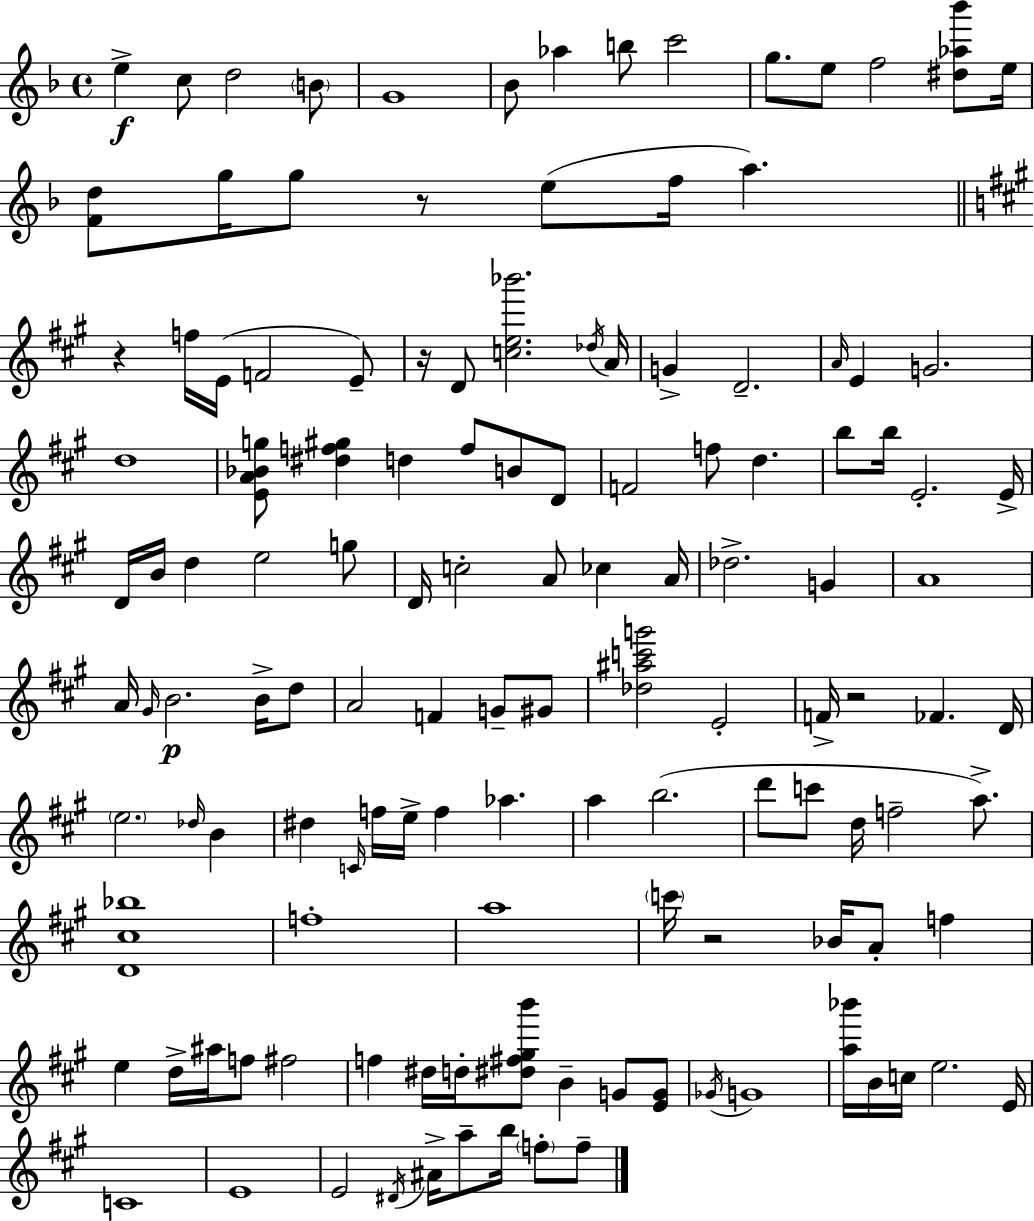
E5/q C5/e D5/h B4/e G4/w Bb4/e Ab5/q B5/e C6/h G5/e. E5/e F5/h [D#5,Ab5,Bb6]/e E5/s [F4,D5]/e G5/s G5/e R/e E5/e F5/s A5/q. R/q F5/s E4/s F4/h E4/e R/s D4/e [C5,E5,Bb6]/h. {Db5/s} A4/s G4/q D4/h. {A4/s} E4/q G4/h. D5/w [E4,A4,Bb4,G5]/e [D#5,F5,G#5]/q D5/q F5/e B4/e D4/e F4/h F5/e D5/q. B5/e B5/s E4/h. E4/s D4/s B4/s D5/q E5/h G5/e D4/s C5/h A4/e Cb5/q A4/s Db5/h. G4/q A4/w A4/s {G#4/s} B4/h. B4/s D5/e A4/h F4/q G4/e G#4/e [Db5,A#5,C6,G6]/h E4/h F4/s R/h Fb4/q. D4/s E5/h. {Db5/s} B4/q D#5/q {C4/s} F5/s E5/s F5/q Ab5/q. A5/q B5/h. D6/e C6/e D5/s F5/h A5/e. [D4,C#5,Bb5]/w F5/w A5/w C6/s R/h Bb4/s A4/e F5/q E5/q D5/s A#5/s F5/e F#5/h F5/q D#5/s D5/s [D#5,F#5,G#5,B6]/e B4/q G4/e [E4,G4]/e {Gb4/s} G4/w [A5,Bb6]/s B4/s C5/s E5/h. E4/s C4/w E4/w E4/h {D#4/s} A#4/s A5/e B5/s F5/e F5/e